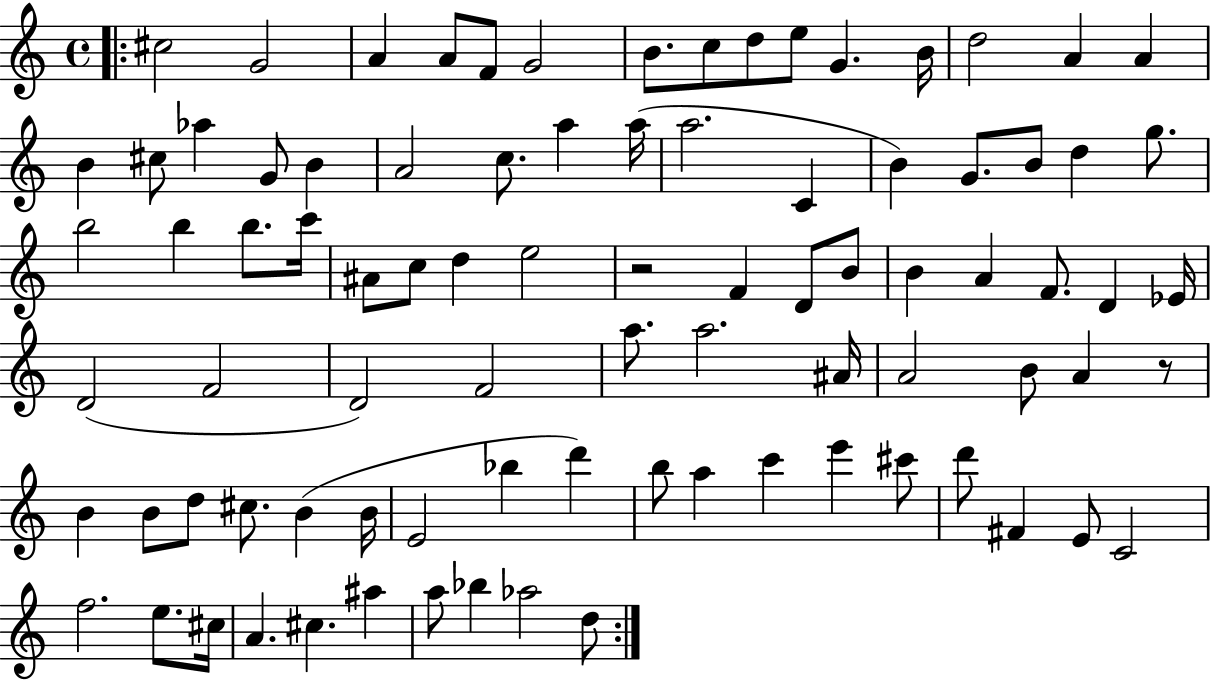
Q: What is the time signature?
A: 4/4